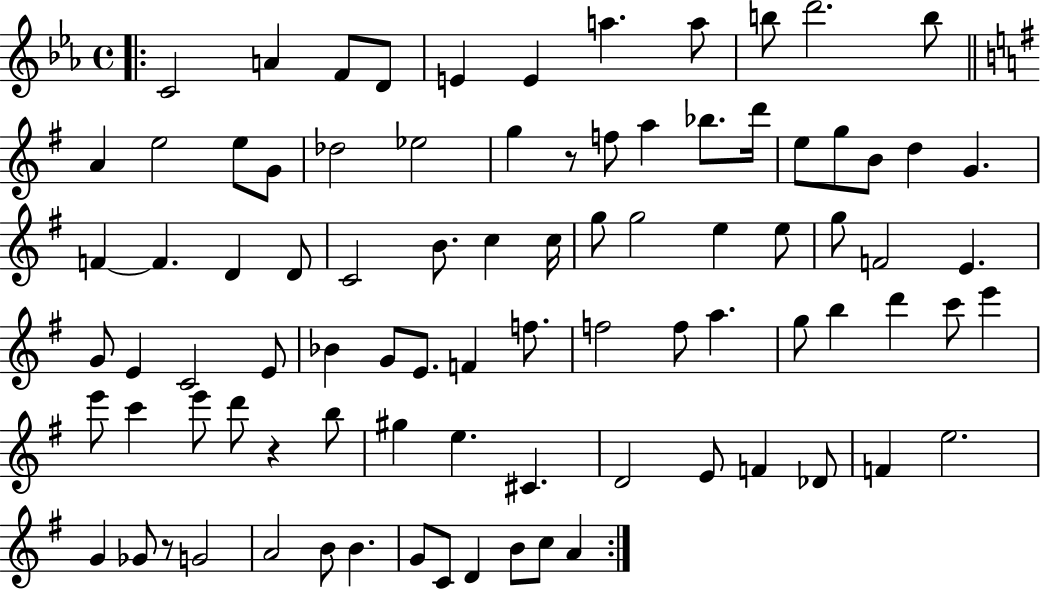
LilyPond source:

{
  \clef treble
  \time 4/4
  \defaultTimeSignature
  \key ees \major
  \repeat volta 2 { \bar ".|:" c'2 a'4 f'8 d'8 | e'4 e'4 a''4. a''8 | b''8 d'''2. b''8 | \bar "||" \break \key e \minor a'4 e''2 e''8 g'8 | des''2 ees''2 | g''4 r8 f''8 a''4 bes''8. d'''16 | e''8 g''8 b'8 d''4 g'4. | \break f'4~ f'4. d'4 d'8 | c'2 b'8. c''4 c''16 | g''8 g''2 e''4 e''8 | g''8 f'2 e'4. | \break g'8 e'4 c'2 e'8 | bes'4 g'8 e'8. f'4 f''8. | f''2 f''8 a''4. | g''8 b''4 d'''4 c'''8 e'''4 | \break e'''8 c'''4 e'''8 d'''8 r4 b''8 | gis''4 e''4. cis'4. | d'2 e'8 f'4 des'8 | f'4 e''2. | \break g'4 ges'8 r8 g'2 | a'2 b'8 b'4. | g'8 c'8 d'4 b'8 c''8 a'4 | }
}